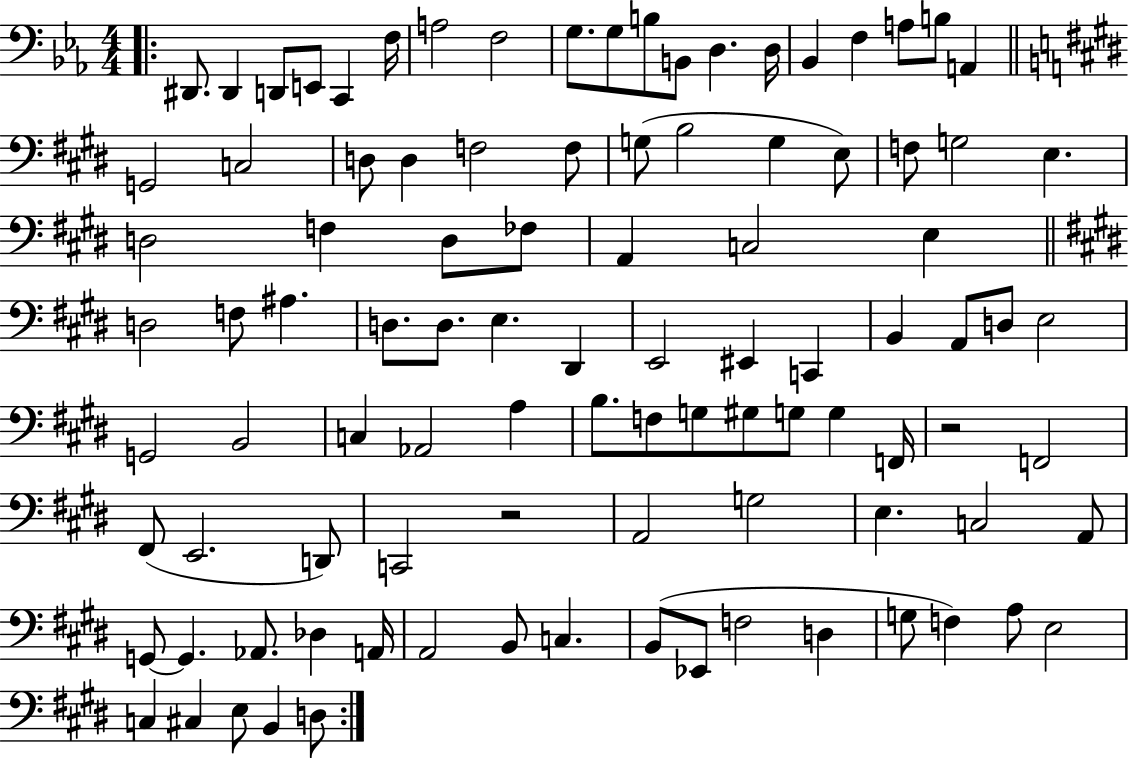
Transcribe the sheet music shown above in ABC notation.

X:1
T:
M:4/4
L:1/8
K:Eb clef=bass
|: ^D,,3/2 ^D,,2 =D,, =E,, C,,2 F,/2 | =A,4 F,4 | G,3/2 G, =B, =B,, D,3 D,/2 | B,,2 F,2 =A, =B, =A,,2 ||
K:E clef=bass
=G,,4 =C,4 | =D, =D,2 =F,4 =F, | (=G, B,4 =G,2 E,) | =F, =G,4 E,3 |
=D,4 =F,2 =D, _F, | A,,2 =C,4 E,2 ||
K:E clef=bass
=D,4 =F, ^A,3 | =D,3/2 =D,3/2 E,3 ^D,,2 | E,,4 ^E,,2 =C,,2 | B,,2 A,, =D, E,4 |
=G,,4 B,,4 | =C,2 _A,,4 =A,2 | B,3/2 =F, =G, ^G, =G, =G,2 =F,,/2 | z4 =F,,4 |
(F,, E,,6 =D,,) | =C,,4 z4 | A,,4 =G,4 | E,3 =C,4 A,, |
=G,,- =G,,3 _A,,3/2 _D,2 =A,,/2 | A,,4 B,, =C,3 | (B,, _E,, =F,4 =D,2 | =G, =F,2) A, E,4 |
=C,2 ^C,2 E, B,,2 =D, :|